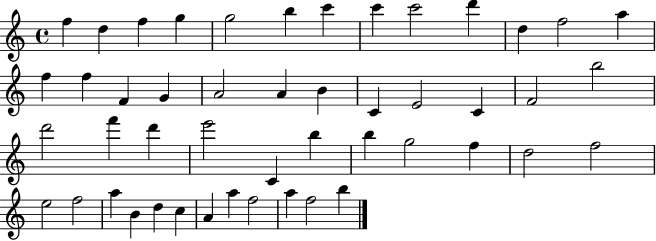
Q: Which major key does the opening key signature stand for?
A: C major